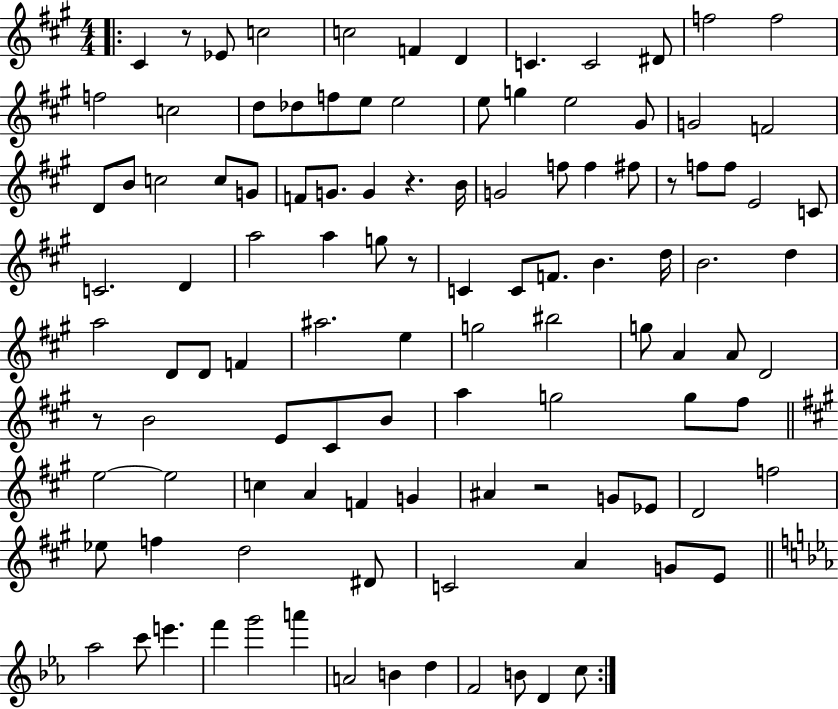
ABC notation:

X:1
T:
M:4/4
L:1/8
K:A
|: C2 z _E =c4 | =c4 =F2 D2 | =C3 =C4 ^D | =f4 =f4 |
=f4 =c4 | d _d =f e e4 | e =g2 e4 ^G | =G4 =F4 |
D B =c4 =c =G | =F =G3/2 =G2 z3 B/2 | =G4 =f =f2 ^f | z =f =f E4 =C |
=C6 D2 | a4 a2 =g z | =C2 =C =F3/2 B3 d/2 | B6 d2 |
a4 D D =F2 | ^a6 e2 | =g4 ^b4 | =g A2 A D4 |
z B4 E C B | a2 =g4 =g f ||
K:A
e4- e4 | =c2 A2 =F2 =G2 | ^A2 z4 =G _E | D4 =f4 |
_e =f2 d4 ^D | =C4 A2 =G E ||
K:Eb
a4 c' =e'3 | f'2 g'4 =a'2 | =A4 =B2 d2 | F4 =B D2 c :|